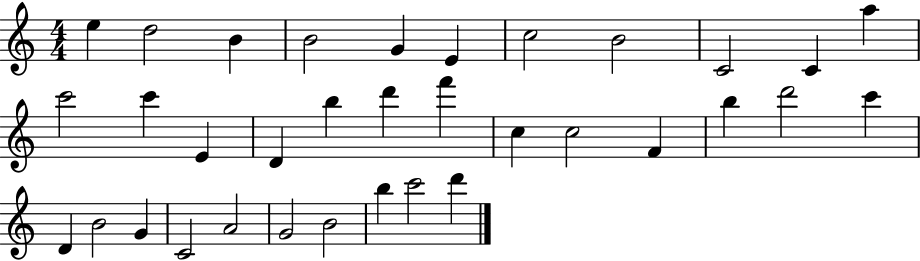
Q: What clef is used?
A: treble